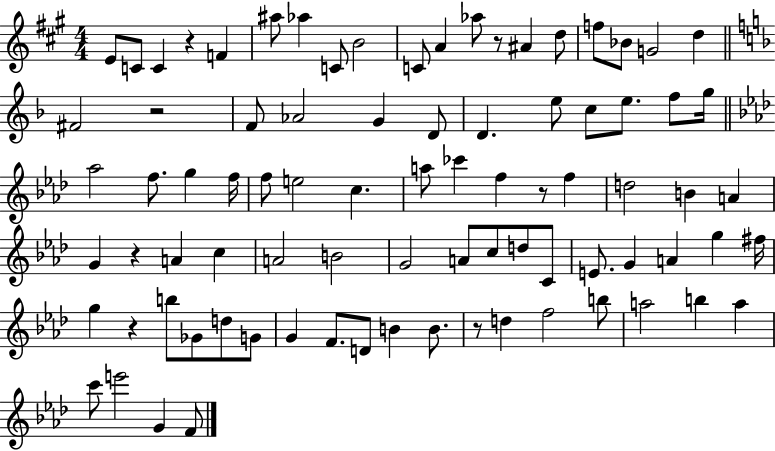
E4/e C4/e C4/q R/q F4/q A#5/e Ab5/q C4/e B4/h C4/e A4/q Ab5/e R/e A#4/q D5/e F5/e Bb4/e G4/h D5/q F#4/h R/h F4/e Ab4/h G4/q D4/e D4/q. E5/e C5/e E5/e. F5/e G5/s Ab5/h F5/e. G5/q F5/s F5/e E5/h C5/q. A5/e Cb6/q F5/q R/e F5/q D5/h B4/q A4/q G4/q R/q A4/q C5/q A4/h B4/h G4/h A4/e C5/e D5/e C4/e E4/e. G4/q A4/q G5/q F#5/s G5/q R/q B5/e Gb4/e D5/e G4/e G4/q F4/e. D4/e B4/q B4/e. R/e D5/q F5/h B5/e A5/h B5/q A5/q C6/e E6/h G4/q F4/e